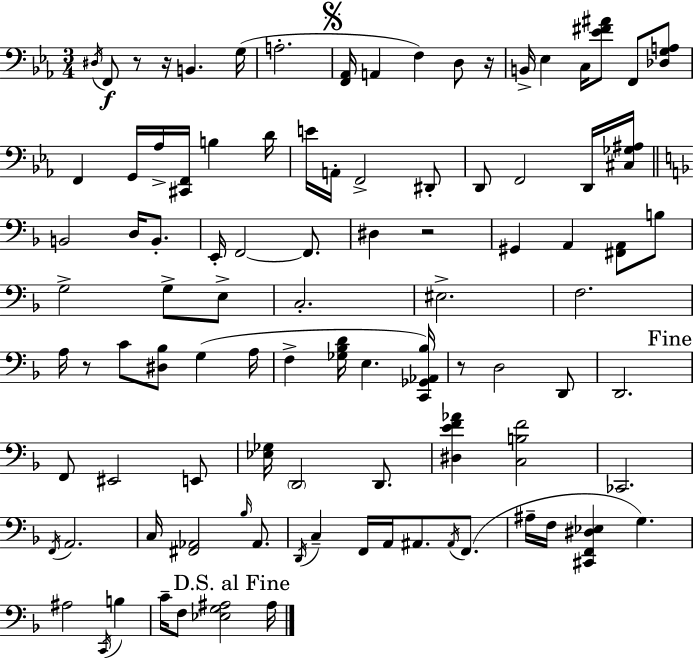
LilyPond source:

{
  \clef bass
  \numericTimeSignature
  \time 3/4
  \key c \minor
  \acciaccatura { dis16 }\f f,8 r8 r16 b,4. g16( | a2.-. | \mark \markup { \musicglyph "scripts.segno" } <f, aes,>16 a,4 f4) d8 r16 | b,16-> ees4 c16 <ees' fis' ais'>8 f,8 <des g a>8 | \break f,4 g,16 aes16-> <cis, f,>16 b4 d'16 | e'16 a,16-. f,2-> dis,8-. | d,8 f,2 d,16 <cis ges ais>16 | \bar "||" \break \key d \minor b,2 d16 b,8.-. | e,16-. f,2~ f,8. | dis4 r2 | gis,4 a,4 <fis, a,>8 b8 | \break g2-> g8-> e8-> | c2.-. | eis2.-> | f2. | \break a16 r8 c'8 <dis bes>8 g4( a16 | f4-> <ges bes d'>16 e4. <c, ges, aes, bes>16) | r8 d2 d,8 | d,2. | \break \once \override Score.RehearsalMark.break-visibility = #begin-of-line-invisible \once \override Score.RehearsalMark.self-alignment-X = #RIGHT \mark "Fine" f,8 eis,2 e,8 | <ees ges>16 \parenthesize d,2 d,8. | <dis e' f' aes'>4 <c b f'>2 | ces,2. | \break \acciaccatura { f,16 } a,2. | c16 <fis, aes,>2 \grace { bes16 } aes,8. | \acciaccatura { d,16 } c4-- f,16 a,16 ais,8. \acciaccatura { ais,16 } f,8.( | ais16-- f16 <cis, f, dis ees>4 g4.) | \break ais2 \acciaccatura { c,16 } b4 | c'16-- f8 <ees g ais>2 ais16 | \once \override Score.RehearsalMark.break-visibility = #begin-of-line-invisible \once \override Score.RehearsalMark.self-alignment-X = #RIGHT \mark "D.S. al Fine" \bar "|."
}